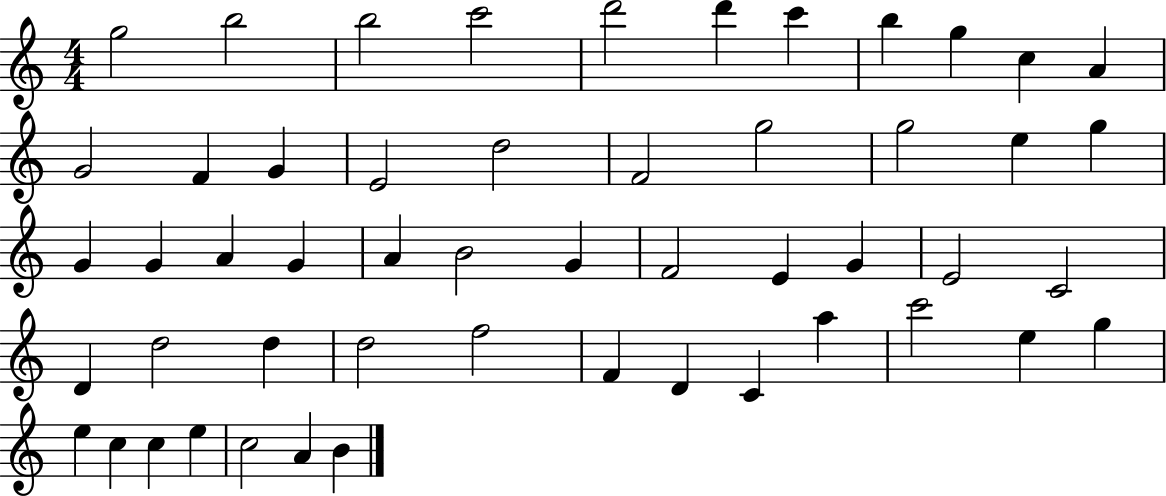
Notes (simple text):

G5/h B5/h B5/h C6/h D6/h D6/q C6/q B5/q G5/q C5/q A4/q G4/h F4/q G4/q E4/h D5/h F4/h G5/h G5/h E5/q G5/q G4/q G4/q A4/q G4/q A4/q B4/h G4/q F4/h E4/q G4/q E4/h C4/h D4/q D5/h D5/q D5/h F5/h F4/q D4/q C4/q A5/q C6/h E5/q G5/q E5/q C5/q C5/q E5/q C5/h A4/q B4/q